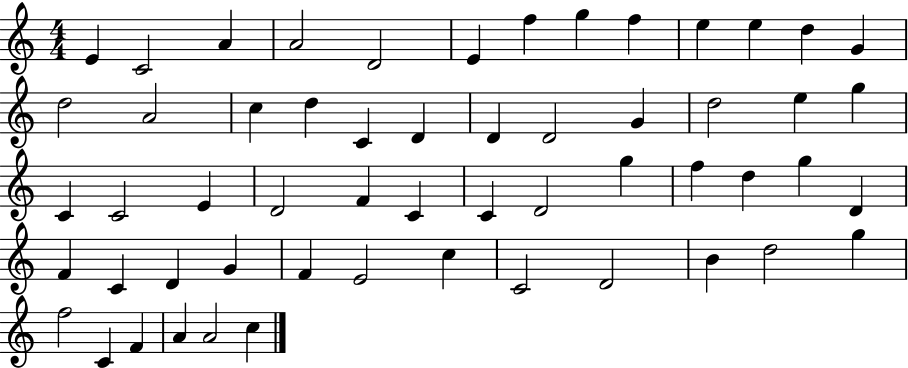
X:1
T:
M:4/4
L:1/8
K:C
E2 C4 A2 | A4 D4 | E2 f2 g2 f2 | e2 e2 d2 G2 |
d4 A4 | c2 d2 C2 D2 | D2 D4 G2 | d4 e2 g2 |
C2 C4 E2 | D4 F2 C2 | C2 D4 g2 | f2 d2 g2 D2 |
F2 C2 D2 G2 | F2 E4 c2 | C4 D4 | B2 d4 g2 |
f4 C2 F2 | A2 A4 c2 |]